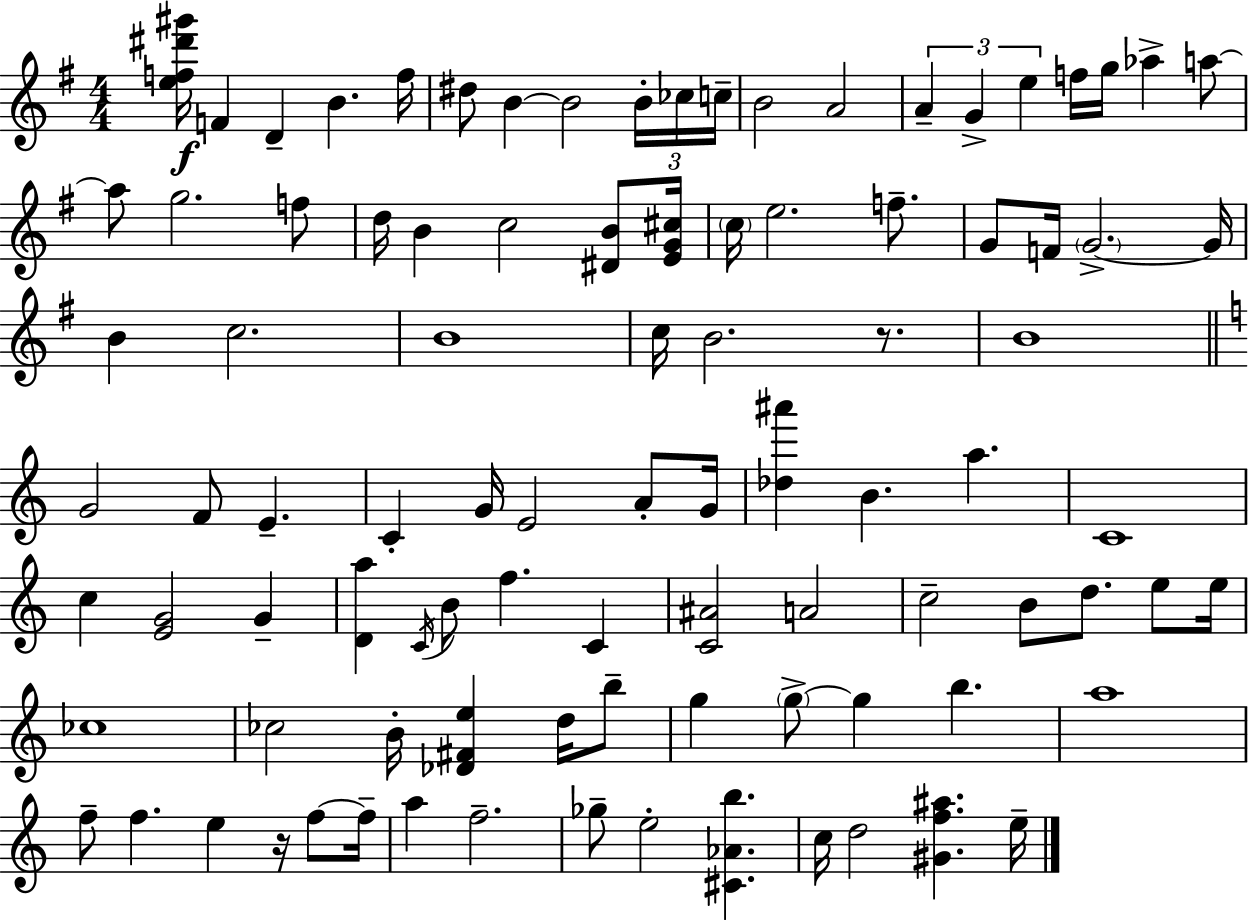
{
  \clef treble
  \numericTimeSignature
  \time 4/4
  \key e \minor
  <e'' f'' dis''' gis'''>16\f f'4 d'4-- b'4. f''16 | dis''8 b'4~ b'2 \tuplet 3/2 { b'16-. ces''16 c''16-- } | b'2 a'2 | \tuplet 3/2 { a'4-- g'4-> e''4 } f''16 g''16 aes''4-> a''8~ | \break a''8 g''2. f''8 | d''16 b'4 c''2 <dis' b'>8 <e' g' cis''>16 | \parenthesize c''16 e''2. f''8.-- | g'8 f'16 \parenthesize g'2.->~ g'16 | \break b'4 c''2. | b'1 | c''16 b'2. r8. | b'1 | \break \bar "||" \break \key c \major g'2 f'8 e'4.-- | c'4-. g'16 e'2 a'8-. g'16 | <des'' ais'''>4 b'4. a''4. | c'1 | \break c''4 <e' g'>2 g'4-- | <d' a''>4 \acciaccatura { c'16 } b'8 f''4. c'4 | <c' ais'>2 a'2 | c''2-- b'8 d''8. e''8 e''16 | \break ces''1 | ces''2 b'16-. <des' fis' e''>4 d''16 b''8-- | g''4 \parenthesize g''8->~ g''4 b''4. | a''1 | \break f''8-- f''4. e''4 r16 f''8~ f''16-- | a''4 f''2.-- | ges''8-- e''2-. <cis' aes' b''>4. | c''16 d''2 <gis' f'' ais''>4. e''16-- | \break \bar "|."
}